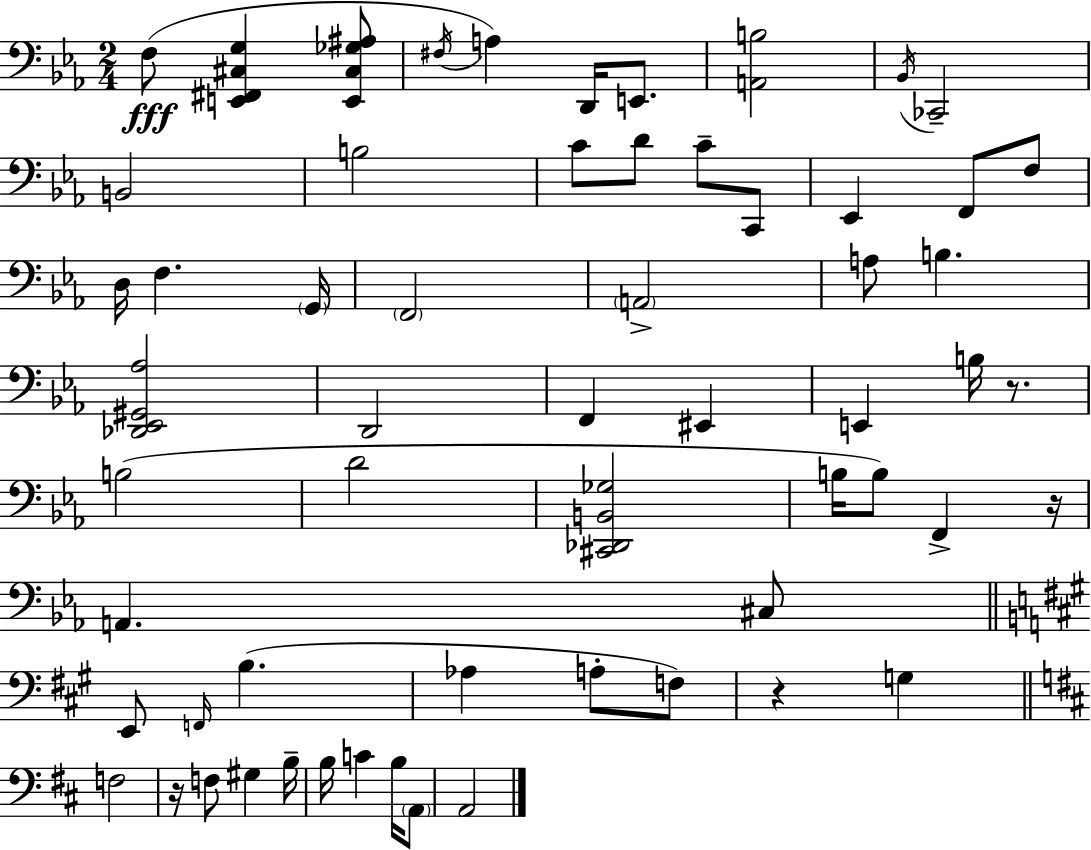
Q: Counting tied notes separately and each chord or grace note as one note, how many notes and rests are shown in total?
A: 60